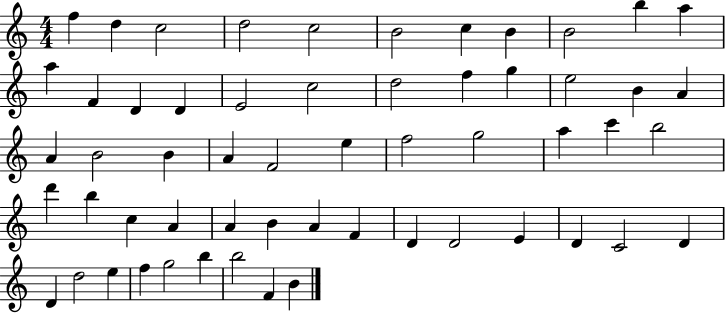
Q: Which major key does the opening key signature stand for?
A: C major